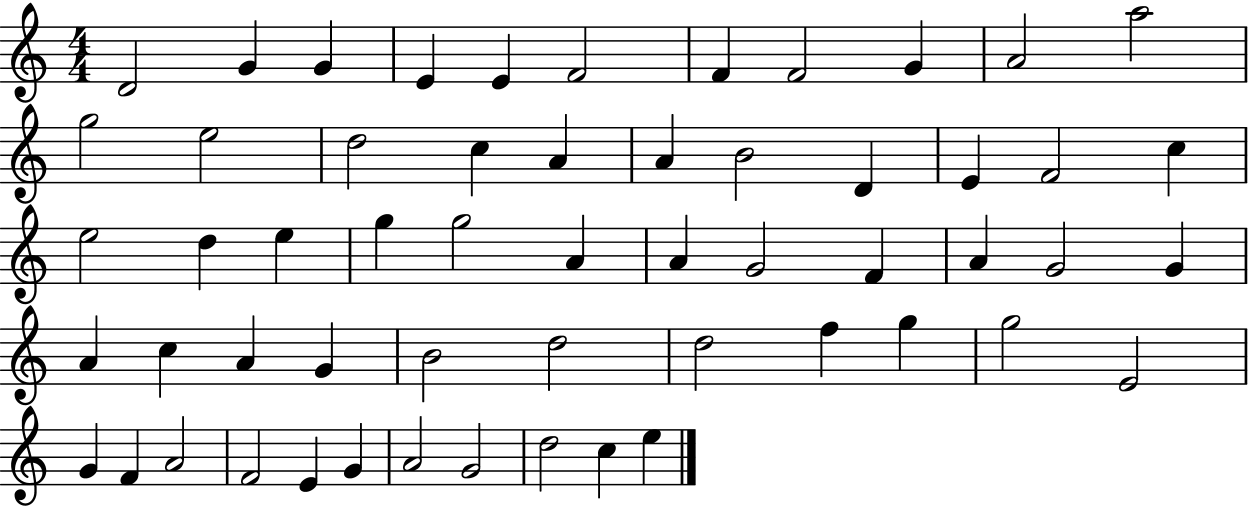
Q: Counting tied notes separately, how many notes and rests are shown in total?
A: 56